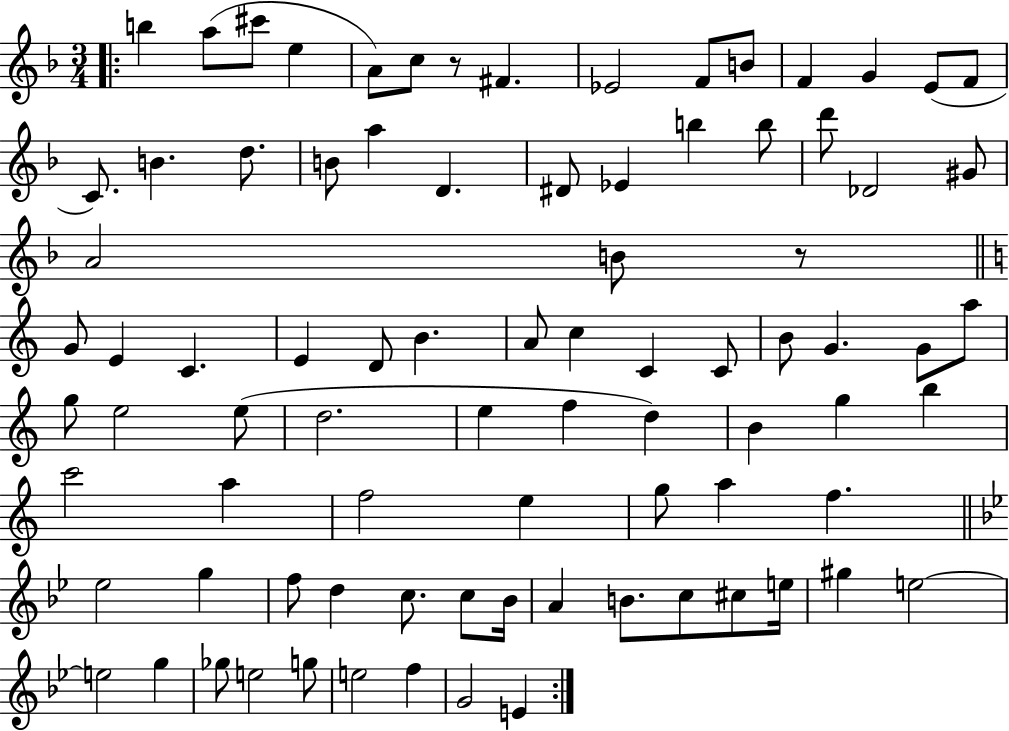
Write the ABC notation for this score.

X:1
T:
M:3/4
L:1/8
K:F
|: =b2 (a ^c' e2 | A) c z ^F3 | _E4 F =B | F2 G2 (E F |
C3/2) =B3 d3/2 | =B a2 D3 | ^D _E2 =b2 =b | d' _D4 ^G |
A4 =B z ||
K:C
G E2 C3 | E2 D B3 | A c2 C2 C | B G3 G a |
g e4 (e | d6 | e2 f2 d2) | B2 g2 b2 |
c'4 a2 | f4 e2 | g a2 f3 ||
K:Gm
e4 g2 | f d2 c3/2 c B/2 | A2 =B3/2 c ^c =e/2 | ^g2 =e4- |
=e4 g2 | _g =e4 =g | =e4 f2 | G4 =E2 :|